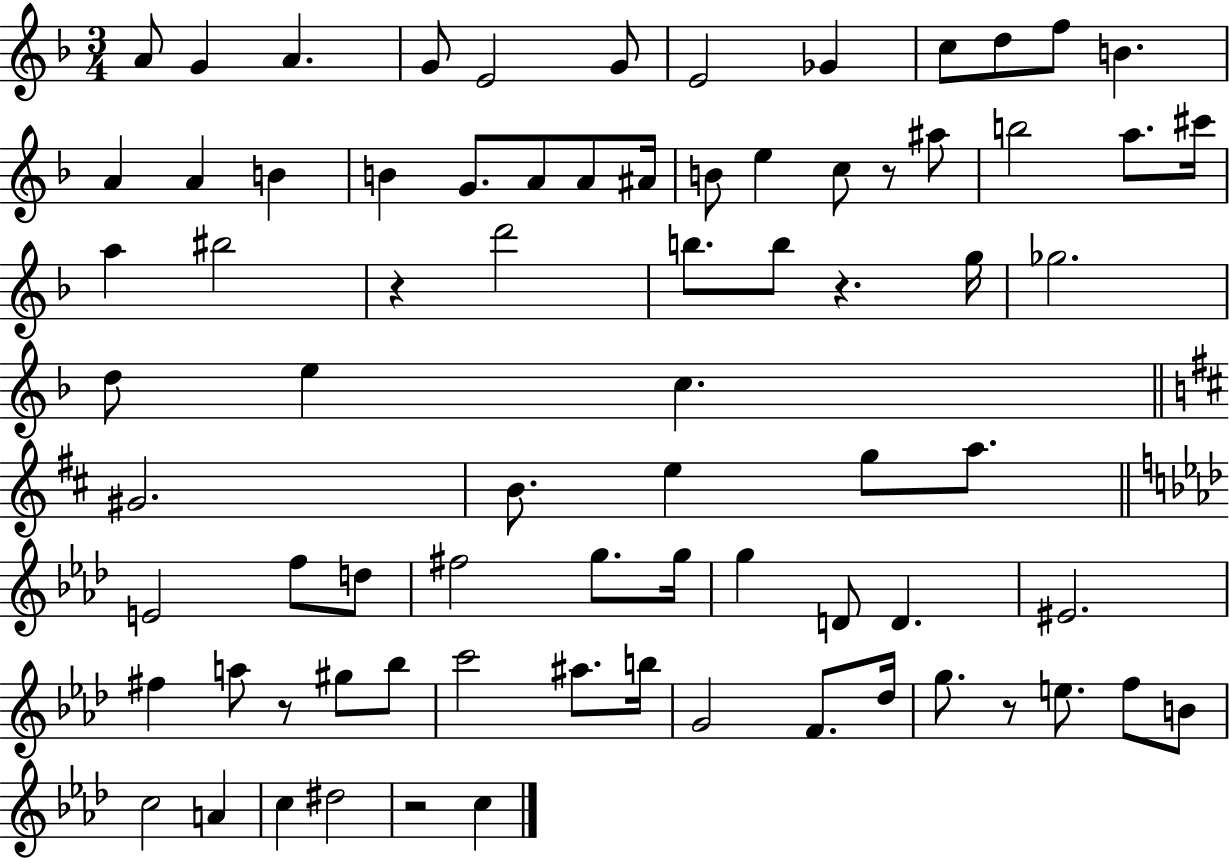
{
  \clef treble
  \numericTimeSignature
  \time 3/4
  \key f \major
  a'8 g'4 a'4. | g'8 e'2 g'8 | e'2 ges'4 | c''8 d''8 f''8 b'4. | \break a'4 a'4 b'4 | b'4 g'8. a'8 a'8 ais'16 | b'8 e''4 c''8 r8 ais''8 | b''2 a''8. cis'''16 | \break a''4 bis''2 | r4 d'''2 | b''8. b''8 r4. g''16 | ges''2. | \break d''8 e''4 c''4. | \bar "||" \break \key d \major gis'2. | b'8. e''4 g''8 a''8. | \bar "||" \break \key f \minor e'2 f''8 d''8 | fis''2 g''8. g''16 | g''4 d'8 d'4. | eis'2. | \break fis''4 a''8 r8 gis''8 bes''8 | c'''2 ais''8. b''16 | g'2 f'8. des''16 | g''8. r8 e''8. f''8 b'8 | \break c''2 a'4 | c''4 dis''2 | r2 c''4 | \bar "|."
}